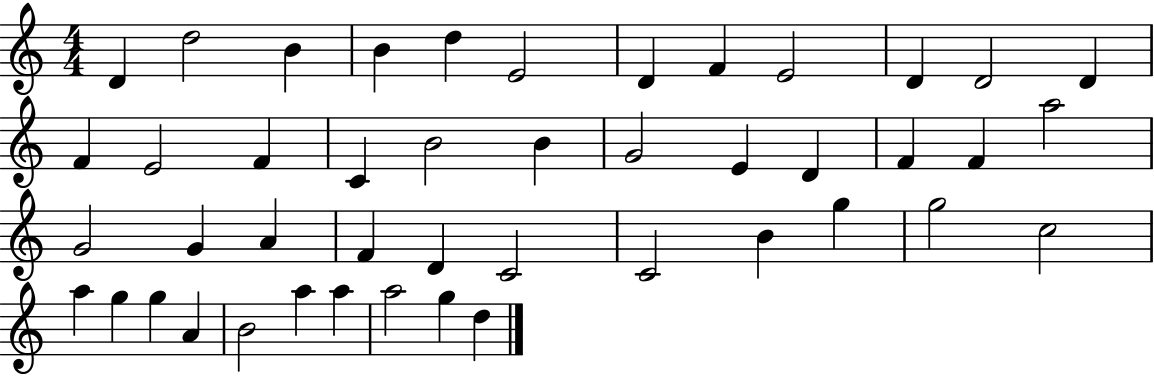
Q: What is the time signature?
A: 4/4